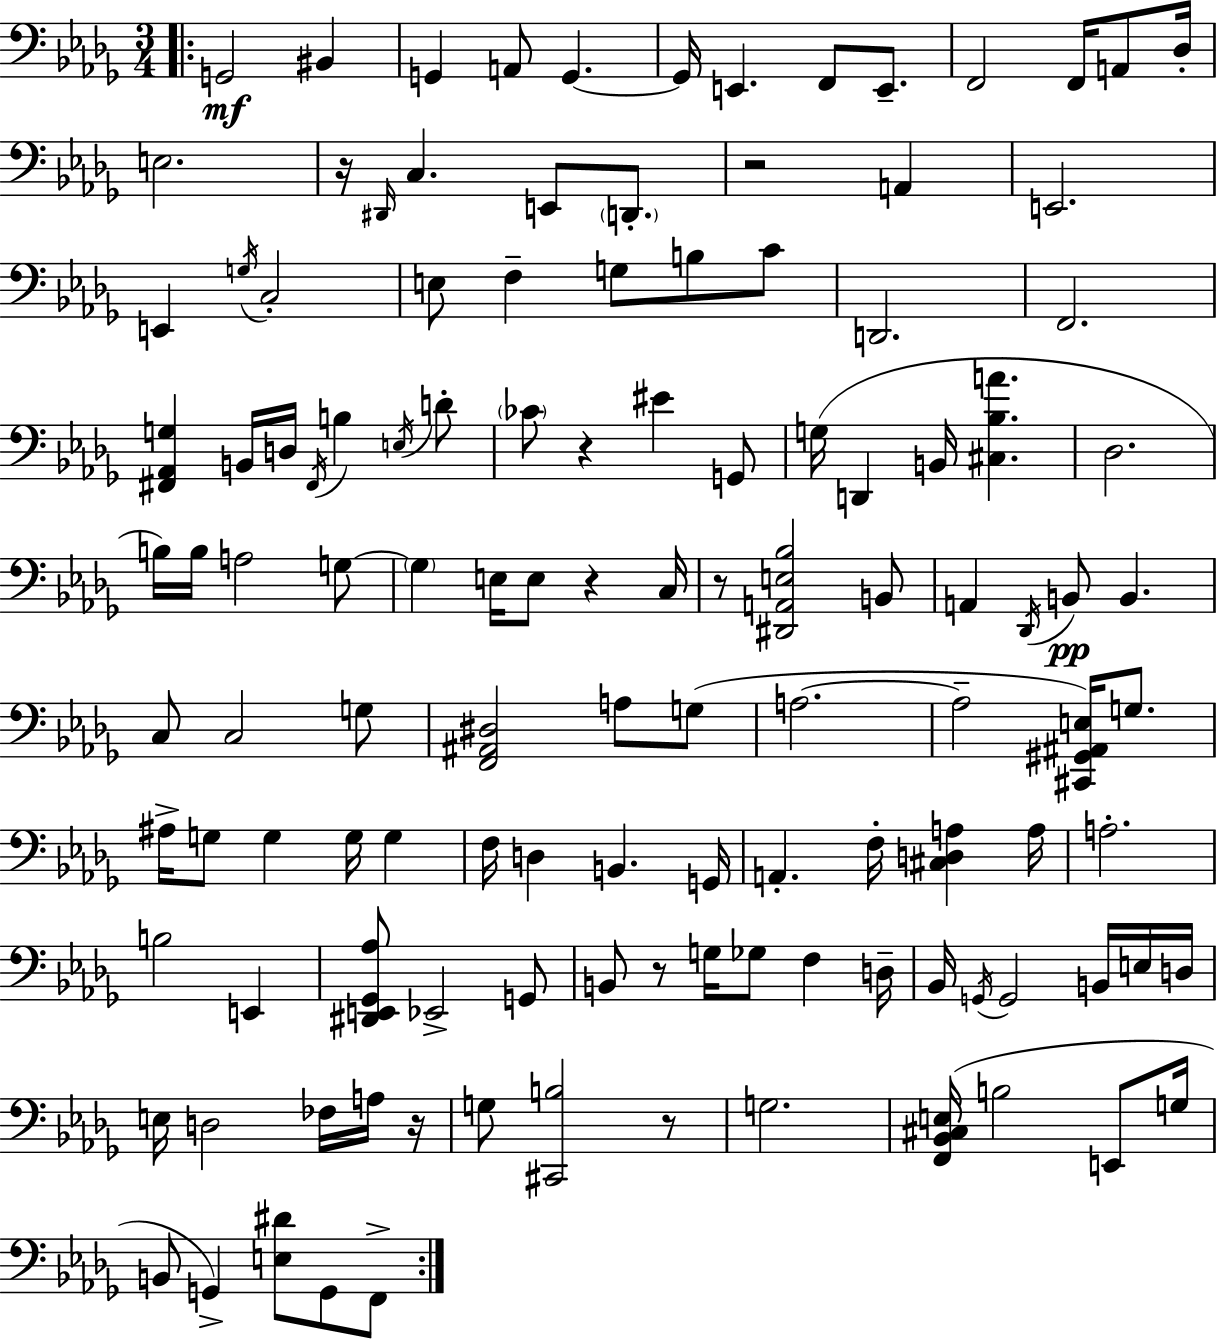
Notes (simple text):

G2/h B#2/q G2/q A2/e G2/q. G2/s E2/q. F2/e E2/e. F2/h F2/s A2/e Db3/s E3/h. R/s {D#2/s} C3/q. E2/e D2/e. R/h A2/q E2/h. E2/q {G3/s} C3/h E3/e F3/q G3/e B3/e C4/e D2/h. F2/h. [F#2,Ab2,G3]/q B2/s D3/s {F#2/s} B3/q {E3/s} D4/e Cb4/e R/q E#4/q G2/e G3/s D2/q B2/s [C#3,Bb3,A4]/q. Db3/h. B3/s B3/s A3/h G3/e G3/q E3/s E3/e R/q C3/s R/e [D#2,A2,E3,Bb3]/h B2/e A2/q {Db2/s} B2/e B2/q. C3/e C3/h G3/e [F2,A#2,D#3]/h A3/e G3/e A3/h. A3/h [C#2,G#2,A#2,E3]/s G3/e. A#3/s G3/e G3/q G3/s G3/q F3/s D3/q B2/q. G2/s A2/q. F3/s [C#3,D3,A3]/q A3/s A3/h. B3/h E2/q [D#2,E2,Gb2,Ab3]/e Eb2/h G2/e B2/e R/e G3/s Gb3/e F3/q D3/s Bb2/s {G2/s} G2/h B2/s E3/s D3/s E3/s D3/h Fb3/s A3/s R/s G3/e [C#2,B3]/h R/e G3/h. [F2,Bb2,C#3,E3]/s B3/h E2/e G3/s B2/e G2/q [E3,D#4]/e G2/e F2/e